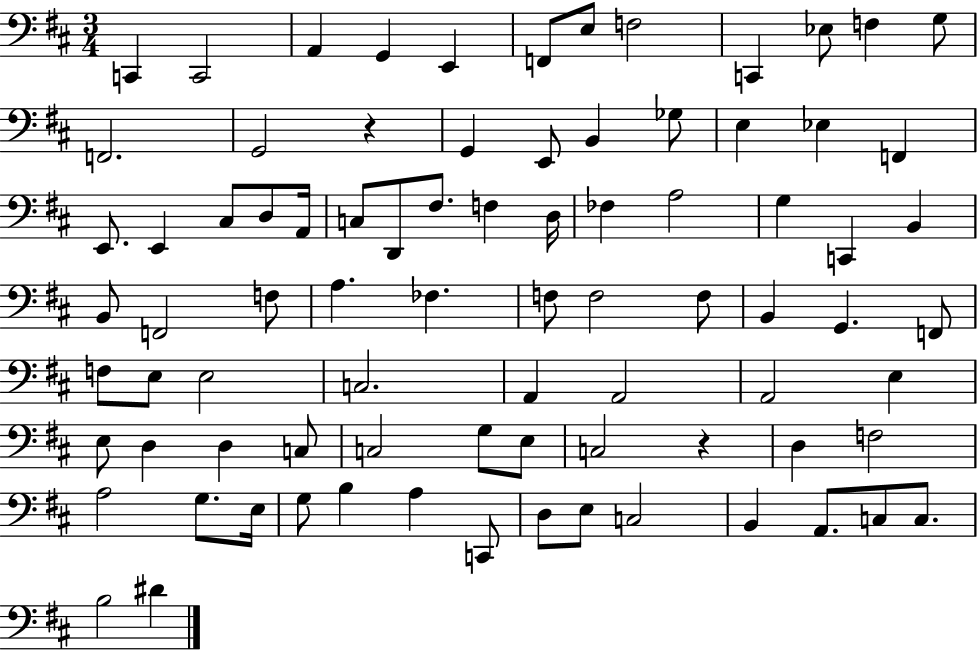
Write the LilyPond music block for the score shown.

{
  \clef bass
  \numericTimeSignature
  \time 3/4
  \key d \major
  c,4 c,2 | a,4 g,4 e,4 | f,8 e8 f2 | c,4 ees8 f4 g8 | \break f,2. | g,2 r4 | g,4 e,8 b,4 ges8 | e4 ees4 f,4 | \break e,8. e,4 cis8 d8 a,16 | c8 d,8 fis8. f4 d16 | fes4 a2 | g4 c,4 b,4 | \break b,8 f,2 f8 | a4. fes4. | f8 f2 f8 | b,4 g,4. f,8 | \break f8 e8 e2 | c2. | a,4 a,2 | a,2 e4 | \break e8 d4 d4 c8 | c2 g8 e8 | c2 r4 | d4 f2 | \break a2 g8. e16 | g8 b4 a4 c,8 | d8 e8 c2 | b,4 a,8. c8 c8. | \break b2 dis'4 | \bar "|."
}